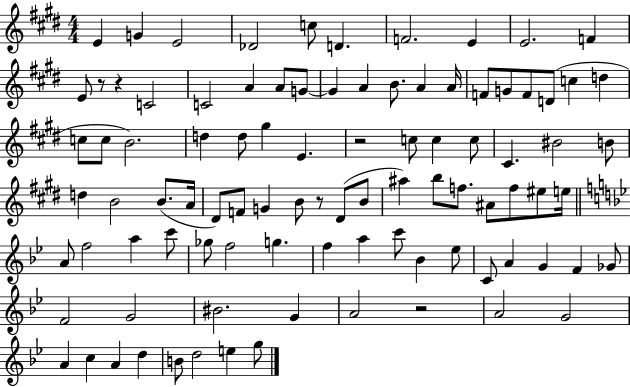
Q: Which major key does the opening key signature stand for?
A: E major